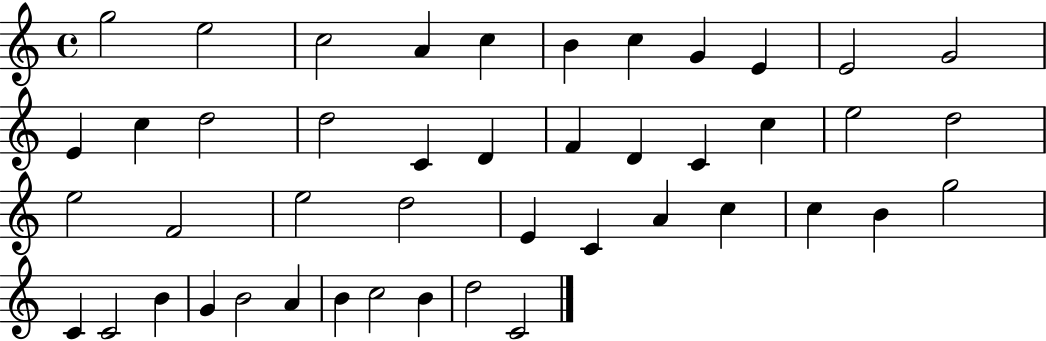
X:1
T:
M:C
L:1/8
K:C
g4 e4 | c4 A2 c2 | B2 c2 G2 E2 | E4 G4 |
E2 c2 d4 | d4 C2 D2 | F2 D2 C2 c2 | e4 d4 |
e4 F4 | e4 d4 | E2 C2 A2 c2 | c2 B2 g4 |
C2 C4 B2 | G2 B4 A2 | B2 c4 B2 | d4 C4 |]